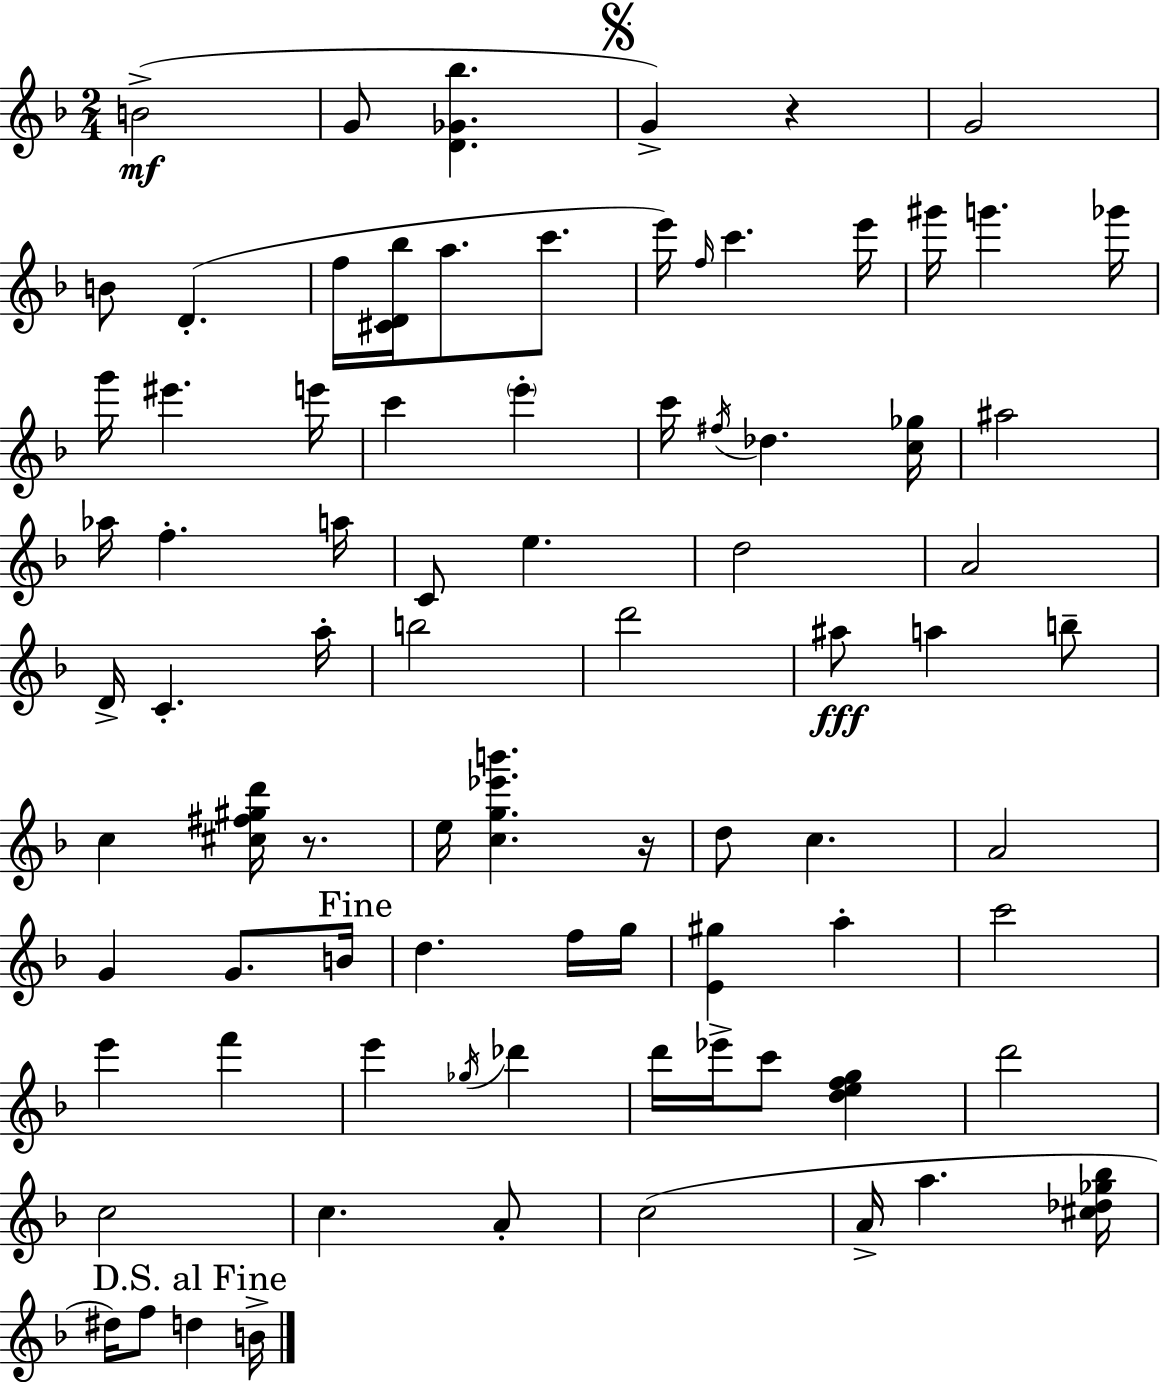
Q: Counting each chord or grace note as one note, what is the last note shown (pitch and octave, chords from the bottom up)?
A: B4